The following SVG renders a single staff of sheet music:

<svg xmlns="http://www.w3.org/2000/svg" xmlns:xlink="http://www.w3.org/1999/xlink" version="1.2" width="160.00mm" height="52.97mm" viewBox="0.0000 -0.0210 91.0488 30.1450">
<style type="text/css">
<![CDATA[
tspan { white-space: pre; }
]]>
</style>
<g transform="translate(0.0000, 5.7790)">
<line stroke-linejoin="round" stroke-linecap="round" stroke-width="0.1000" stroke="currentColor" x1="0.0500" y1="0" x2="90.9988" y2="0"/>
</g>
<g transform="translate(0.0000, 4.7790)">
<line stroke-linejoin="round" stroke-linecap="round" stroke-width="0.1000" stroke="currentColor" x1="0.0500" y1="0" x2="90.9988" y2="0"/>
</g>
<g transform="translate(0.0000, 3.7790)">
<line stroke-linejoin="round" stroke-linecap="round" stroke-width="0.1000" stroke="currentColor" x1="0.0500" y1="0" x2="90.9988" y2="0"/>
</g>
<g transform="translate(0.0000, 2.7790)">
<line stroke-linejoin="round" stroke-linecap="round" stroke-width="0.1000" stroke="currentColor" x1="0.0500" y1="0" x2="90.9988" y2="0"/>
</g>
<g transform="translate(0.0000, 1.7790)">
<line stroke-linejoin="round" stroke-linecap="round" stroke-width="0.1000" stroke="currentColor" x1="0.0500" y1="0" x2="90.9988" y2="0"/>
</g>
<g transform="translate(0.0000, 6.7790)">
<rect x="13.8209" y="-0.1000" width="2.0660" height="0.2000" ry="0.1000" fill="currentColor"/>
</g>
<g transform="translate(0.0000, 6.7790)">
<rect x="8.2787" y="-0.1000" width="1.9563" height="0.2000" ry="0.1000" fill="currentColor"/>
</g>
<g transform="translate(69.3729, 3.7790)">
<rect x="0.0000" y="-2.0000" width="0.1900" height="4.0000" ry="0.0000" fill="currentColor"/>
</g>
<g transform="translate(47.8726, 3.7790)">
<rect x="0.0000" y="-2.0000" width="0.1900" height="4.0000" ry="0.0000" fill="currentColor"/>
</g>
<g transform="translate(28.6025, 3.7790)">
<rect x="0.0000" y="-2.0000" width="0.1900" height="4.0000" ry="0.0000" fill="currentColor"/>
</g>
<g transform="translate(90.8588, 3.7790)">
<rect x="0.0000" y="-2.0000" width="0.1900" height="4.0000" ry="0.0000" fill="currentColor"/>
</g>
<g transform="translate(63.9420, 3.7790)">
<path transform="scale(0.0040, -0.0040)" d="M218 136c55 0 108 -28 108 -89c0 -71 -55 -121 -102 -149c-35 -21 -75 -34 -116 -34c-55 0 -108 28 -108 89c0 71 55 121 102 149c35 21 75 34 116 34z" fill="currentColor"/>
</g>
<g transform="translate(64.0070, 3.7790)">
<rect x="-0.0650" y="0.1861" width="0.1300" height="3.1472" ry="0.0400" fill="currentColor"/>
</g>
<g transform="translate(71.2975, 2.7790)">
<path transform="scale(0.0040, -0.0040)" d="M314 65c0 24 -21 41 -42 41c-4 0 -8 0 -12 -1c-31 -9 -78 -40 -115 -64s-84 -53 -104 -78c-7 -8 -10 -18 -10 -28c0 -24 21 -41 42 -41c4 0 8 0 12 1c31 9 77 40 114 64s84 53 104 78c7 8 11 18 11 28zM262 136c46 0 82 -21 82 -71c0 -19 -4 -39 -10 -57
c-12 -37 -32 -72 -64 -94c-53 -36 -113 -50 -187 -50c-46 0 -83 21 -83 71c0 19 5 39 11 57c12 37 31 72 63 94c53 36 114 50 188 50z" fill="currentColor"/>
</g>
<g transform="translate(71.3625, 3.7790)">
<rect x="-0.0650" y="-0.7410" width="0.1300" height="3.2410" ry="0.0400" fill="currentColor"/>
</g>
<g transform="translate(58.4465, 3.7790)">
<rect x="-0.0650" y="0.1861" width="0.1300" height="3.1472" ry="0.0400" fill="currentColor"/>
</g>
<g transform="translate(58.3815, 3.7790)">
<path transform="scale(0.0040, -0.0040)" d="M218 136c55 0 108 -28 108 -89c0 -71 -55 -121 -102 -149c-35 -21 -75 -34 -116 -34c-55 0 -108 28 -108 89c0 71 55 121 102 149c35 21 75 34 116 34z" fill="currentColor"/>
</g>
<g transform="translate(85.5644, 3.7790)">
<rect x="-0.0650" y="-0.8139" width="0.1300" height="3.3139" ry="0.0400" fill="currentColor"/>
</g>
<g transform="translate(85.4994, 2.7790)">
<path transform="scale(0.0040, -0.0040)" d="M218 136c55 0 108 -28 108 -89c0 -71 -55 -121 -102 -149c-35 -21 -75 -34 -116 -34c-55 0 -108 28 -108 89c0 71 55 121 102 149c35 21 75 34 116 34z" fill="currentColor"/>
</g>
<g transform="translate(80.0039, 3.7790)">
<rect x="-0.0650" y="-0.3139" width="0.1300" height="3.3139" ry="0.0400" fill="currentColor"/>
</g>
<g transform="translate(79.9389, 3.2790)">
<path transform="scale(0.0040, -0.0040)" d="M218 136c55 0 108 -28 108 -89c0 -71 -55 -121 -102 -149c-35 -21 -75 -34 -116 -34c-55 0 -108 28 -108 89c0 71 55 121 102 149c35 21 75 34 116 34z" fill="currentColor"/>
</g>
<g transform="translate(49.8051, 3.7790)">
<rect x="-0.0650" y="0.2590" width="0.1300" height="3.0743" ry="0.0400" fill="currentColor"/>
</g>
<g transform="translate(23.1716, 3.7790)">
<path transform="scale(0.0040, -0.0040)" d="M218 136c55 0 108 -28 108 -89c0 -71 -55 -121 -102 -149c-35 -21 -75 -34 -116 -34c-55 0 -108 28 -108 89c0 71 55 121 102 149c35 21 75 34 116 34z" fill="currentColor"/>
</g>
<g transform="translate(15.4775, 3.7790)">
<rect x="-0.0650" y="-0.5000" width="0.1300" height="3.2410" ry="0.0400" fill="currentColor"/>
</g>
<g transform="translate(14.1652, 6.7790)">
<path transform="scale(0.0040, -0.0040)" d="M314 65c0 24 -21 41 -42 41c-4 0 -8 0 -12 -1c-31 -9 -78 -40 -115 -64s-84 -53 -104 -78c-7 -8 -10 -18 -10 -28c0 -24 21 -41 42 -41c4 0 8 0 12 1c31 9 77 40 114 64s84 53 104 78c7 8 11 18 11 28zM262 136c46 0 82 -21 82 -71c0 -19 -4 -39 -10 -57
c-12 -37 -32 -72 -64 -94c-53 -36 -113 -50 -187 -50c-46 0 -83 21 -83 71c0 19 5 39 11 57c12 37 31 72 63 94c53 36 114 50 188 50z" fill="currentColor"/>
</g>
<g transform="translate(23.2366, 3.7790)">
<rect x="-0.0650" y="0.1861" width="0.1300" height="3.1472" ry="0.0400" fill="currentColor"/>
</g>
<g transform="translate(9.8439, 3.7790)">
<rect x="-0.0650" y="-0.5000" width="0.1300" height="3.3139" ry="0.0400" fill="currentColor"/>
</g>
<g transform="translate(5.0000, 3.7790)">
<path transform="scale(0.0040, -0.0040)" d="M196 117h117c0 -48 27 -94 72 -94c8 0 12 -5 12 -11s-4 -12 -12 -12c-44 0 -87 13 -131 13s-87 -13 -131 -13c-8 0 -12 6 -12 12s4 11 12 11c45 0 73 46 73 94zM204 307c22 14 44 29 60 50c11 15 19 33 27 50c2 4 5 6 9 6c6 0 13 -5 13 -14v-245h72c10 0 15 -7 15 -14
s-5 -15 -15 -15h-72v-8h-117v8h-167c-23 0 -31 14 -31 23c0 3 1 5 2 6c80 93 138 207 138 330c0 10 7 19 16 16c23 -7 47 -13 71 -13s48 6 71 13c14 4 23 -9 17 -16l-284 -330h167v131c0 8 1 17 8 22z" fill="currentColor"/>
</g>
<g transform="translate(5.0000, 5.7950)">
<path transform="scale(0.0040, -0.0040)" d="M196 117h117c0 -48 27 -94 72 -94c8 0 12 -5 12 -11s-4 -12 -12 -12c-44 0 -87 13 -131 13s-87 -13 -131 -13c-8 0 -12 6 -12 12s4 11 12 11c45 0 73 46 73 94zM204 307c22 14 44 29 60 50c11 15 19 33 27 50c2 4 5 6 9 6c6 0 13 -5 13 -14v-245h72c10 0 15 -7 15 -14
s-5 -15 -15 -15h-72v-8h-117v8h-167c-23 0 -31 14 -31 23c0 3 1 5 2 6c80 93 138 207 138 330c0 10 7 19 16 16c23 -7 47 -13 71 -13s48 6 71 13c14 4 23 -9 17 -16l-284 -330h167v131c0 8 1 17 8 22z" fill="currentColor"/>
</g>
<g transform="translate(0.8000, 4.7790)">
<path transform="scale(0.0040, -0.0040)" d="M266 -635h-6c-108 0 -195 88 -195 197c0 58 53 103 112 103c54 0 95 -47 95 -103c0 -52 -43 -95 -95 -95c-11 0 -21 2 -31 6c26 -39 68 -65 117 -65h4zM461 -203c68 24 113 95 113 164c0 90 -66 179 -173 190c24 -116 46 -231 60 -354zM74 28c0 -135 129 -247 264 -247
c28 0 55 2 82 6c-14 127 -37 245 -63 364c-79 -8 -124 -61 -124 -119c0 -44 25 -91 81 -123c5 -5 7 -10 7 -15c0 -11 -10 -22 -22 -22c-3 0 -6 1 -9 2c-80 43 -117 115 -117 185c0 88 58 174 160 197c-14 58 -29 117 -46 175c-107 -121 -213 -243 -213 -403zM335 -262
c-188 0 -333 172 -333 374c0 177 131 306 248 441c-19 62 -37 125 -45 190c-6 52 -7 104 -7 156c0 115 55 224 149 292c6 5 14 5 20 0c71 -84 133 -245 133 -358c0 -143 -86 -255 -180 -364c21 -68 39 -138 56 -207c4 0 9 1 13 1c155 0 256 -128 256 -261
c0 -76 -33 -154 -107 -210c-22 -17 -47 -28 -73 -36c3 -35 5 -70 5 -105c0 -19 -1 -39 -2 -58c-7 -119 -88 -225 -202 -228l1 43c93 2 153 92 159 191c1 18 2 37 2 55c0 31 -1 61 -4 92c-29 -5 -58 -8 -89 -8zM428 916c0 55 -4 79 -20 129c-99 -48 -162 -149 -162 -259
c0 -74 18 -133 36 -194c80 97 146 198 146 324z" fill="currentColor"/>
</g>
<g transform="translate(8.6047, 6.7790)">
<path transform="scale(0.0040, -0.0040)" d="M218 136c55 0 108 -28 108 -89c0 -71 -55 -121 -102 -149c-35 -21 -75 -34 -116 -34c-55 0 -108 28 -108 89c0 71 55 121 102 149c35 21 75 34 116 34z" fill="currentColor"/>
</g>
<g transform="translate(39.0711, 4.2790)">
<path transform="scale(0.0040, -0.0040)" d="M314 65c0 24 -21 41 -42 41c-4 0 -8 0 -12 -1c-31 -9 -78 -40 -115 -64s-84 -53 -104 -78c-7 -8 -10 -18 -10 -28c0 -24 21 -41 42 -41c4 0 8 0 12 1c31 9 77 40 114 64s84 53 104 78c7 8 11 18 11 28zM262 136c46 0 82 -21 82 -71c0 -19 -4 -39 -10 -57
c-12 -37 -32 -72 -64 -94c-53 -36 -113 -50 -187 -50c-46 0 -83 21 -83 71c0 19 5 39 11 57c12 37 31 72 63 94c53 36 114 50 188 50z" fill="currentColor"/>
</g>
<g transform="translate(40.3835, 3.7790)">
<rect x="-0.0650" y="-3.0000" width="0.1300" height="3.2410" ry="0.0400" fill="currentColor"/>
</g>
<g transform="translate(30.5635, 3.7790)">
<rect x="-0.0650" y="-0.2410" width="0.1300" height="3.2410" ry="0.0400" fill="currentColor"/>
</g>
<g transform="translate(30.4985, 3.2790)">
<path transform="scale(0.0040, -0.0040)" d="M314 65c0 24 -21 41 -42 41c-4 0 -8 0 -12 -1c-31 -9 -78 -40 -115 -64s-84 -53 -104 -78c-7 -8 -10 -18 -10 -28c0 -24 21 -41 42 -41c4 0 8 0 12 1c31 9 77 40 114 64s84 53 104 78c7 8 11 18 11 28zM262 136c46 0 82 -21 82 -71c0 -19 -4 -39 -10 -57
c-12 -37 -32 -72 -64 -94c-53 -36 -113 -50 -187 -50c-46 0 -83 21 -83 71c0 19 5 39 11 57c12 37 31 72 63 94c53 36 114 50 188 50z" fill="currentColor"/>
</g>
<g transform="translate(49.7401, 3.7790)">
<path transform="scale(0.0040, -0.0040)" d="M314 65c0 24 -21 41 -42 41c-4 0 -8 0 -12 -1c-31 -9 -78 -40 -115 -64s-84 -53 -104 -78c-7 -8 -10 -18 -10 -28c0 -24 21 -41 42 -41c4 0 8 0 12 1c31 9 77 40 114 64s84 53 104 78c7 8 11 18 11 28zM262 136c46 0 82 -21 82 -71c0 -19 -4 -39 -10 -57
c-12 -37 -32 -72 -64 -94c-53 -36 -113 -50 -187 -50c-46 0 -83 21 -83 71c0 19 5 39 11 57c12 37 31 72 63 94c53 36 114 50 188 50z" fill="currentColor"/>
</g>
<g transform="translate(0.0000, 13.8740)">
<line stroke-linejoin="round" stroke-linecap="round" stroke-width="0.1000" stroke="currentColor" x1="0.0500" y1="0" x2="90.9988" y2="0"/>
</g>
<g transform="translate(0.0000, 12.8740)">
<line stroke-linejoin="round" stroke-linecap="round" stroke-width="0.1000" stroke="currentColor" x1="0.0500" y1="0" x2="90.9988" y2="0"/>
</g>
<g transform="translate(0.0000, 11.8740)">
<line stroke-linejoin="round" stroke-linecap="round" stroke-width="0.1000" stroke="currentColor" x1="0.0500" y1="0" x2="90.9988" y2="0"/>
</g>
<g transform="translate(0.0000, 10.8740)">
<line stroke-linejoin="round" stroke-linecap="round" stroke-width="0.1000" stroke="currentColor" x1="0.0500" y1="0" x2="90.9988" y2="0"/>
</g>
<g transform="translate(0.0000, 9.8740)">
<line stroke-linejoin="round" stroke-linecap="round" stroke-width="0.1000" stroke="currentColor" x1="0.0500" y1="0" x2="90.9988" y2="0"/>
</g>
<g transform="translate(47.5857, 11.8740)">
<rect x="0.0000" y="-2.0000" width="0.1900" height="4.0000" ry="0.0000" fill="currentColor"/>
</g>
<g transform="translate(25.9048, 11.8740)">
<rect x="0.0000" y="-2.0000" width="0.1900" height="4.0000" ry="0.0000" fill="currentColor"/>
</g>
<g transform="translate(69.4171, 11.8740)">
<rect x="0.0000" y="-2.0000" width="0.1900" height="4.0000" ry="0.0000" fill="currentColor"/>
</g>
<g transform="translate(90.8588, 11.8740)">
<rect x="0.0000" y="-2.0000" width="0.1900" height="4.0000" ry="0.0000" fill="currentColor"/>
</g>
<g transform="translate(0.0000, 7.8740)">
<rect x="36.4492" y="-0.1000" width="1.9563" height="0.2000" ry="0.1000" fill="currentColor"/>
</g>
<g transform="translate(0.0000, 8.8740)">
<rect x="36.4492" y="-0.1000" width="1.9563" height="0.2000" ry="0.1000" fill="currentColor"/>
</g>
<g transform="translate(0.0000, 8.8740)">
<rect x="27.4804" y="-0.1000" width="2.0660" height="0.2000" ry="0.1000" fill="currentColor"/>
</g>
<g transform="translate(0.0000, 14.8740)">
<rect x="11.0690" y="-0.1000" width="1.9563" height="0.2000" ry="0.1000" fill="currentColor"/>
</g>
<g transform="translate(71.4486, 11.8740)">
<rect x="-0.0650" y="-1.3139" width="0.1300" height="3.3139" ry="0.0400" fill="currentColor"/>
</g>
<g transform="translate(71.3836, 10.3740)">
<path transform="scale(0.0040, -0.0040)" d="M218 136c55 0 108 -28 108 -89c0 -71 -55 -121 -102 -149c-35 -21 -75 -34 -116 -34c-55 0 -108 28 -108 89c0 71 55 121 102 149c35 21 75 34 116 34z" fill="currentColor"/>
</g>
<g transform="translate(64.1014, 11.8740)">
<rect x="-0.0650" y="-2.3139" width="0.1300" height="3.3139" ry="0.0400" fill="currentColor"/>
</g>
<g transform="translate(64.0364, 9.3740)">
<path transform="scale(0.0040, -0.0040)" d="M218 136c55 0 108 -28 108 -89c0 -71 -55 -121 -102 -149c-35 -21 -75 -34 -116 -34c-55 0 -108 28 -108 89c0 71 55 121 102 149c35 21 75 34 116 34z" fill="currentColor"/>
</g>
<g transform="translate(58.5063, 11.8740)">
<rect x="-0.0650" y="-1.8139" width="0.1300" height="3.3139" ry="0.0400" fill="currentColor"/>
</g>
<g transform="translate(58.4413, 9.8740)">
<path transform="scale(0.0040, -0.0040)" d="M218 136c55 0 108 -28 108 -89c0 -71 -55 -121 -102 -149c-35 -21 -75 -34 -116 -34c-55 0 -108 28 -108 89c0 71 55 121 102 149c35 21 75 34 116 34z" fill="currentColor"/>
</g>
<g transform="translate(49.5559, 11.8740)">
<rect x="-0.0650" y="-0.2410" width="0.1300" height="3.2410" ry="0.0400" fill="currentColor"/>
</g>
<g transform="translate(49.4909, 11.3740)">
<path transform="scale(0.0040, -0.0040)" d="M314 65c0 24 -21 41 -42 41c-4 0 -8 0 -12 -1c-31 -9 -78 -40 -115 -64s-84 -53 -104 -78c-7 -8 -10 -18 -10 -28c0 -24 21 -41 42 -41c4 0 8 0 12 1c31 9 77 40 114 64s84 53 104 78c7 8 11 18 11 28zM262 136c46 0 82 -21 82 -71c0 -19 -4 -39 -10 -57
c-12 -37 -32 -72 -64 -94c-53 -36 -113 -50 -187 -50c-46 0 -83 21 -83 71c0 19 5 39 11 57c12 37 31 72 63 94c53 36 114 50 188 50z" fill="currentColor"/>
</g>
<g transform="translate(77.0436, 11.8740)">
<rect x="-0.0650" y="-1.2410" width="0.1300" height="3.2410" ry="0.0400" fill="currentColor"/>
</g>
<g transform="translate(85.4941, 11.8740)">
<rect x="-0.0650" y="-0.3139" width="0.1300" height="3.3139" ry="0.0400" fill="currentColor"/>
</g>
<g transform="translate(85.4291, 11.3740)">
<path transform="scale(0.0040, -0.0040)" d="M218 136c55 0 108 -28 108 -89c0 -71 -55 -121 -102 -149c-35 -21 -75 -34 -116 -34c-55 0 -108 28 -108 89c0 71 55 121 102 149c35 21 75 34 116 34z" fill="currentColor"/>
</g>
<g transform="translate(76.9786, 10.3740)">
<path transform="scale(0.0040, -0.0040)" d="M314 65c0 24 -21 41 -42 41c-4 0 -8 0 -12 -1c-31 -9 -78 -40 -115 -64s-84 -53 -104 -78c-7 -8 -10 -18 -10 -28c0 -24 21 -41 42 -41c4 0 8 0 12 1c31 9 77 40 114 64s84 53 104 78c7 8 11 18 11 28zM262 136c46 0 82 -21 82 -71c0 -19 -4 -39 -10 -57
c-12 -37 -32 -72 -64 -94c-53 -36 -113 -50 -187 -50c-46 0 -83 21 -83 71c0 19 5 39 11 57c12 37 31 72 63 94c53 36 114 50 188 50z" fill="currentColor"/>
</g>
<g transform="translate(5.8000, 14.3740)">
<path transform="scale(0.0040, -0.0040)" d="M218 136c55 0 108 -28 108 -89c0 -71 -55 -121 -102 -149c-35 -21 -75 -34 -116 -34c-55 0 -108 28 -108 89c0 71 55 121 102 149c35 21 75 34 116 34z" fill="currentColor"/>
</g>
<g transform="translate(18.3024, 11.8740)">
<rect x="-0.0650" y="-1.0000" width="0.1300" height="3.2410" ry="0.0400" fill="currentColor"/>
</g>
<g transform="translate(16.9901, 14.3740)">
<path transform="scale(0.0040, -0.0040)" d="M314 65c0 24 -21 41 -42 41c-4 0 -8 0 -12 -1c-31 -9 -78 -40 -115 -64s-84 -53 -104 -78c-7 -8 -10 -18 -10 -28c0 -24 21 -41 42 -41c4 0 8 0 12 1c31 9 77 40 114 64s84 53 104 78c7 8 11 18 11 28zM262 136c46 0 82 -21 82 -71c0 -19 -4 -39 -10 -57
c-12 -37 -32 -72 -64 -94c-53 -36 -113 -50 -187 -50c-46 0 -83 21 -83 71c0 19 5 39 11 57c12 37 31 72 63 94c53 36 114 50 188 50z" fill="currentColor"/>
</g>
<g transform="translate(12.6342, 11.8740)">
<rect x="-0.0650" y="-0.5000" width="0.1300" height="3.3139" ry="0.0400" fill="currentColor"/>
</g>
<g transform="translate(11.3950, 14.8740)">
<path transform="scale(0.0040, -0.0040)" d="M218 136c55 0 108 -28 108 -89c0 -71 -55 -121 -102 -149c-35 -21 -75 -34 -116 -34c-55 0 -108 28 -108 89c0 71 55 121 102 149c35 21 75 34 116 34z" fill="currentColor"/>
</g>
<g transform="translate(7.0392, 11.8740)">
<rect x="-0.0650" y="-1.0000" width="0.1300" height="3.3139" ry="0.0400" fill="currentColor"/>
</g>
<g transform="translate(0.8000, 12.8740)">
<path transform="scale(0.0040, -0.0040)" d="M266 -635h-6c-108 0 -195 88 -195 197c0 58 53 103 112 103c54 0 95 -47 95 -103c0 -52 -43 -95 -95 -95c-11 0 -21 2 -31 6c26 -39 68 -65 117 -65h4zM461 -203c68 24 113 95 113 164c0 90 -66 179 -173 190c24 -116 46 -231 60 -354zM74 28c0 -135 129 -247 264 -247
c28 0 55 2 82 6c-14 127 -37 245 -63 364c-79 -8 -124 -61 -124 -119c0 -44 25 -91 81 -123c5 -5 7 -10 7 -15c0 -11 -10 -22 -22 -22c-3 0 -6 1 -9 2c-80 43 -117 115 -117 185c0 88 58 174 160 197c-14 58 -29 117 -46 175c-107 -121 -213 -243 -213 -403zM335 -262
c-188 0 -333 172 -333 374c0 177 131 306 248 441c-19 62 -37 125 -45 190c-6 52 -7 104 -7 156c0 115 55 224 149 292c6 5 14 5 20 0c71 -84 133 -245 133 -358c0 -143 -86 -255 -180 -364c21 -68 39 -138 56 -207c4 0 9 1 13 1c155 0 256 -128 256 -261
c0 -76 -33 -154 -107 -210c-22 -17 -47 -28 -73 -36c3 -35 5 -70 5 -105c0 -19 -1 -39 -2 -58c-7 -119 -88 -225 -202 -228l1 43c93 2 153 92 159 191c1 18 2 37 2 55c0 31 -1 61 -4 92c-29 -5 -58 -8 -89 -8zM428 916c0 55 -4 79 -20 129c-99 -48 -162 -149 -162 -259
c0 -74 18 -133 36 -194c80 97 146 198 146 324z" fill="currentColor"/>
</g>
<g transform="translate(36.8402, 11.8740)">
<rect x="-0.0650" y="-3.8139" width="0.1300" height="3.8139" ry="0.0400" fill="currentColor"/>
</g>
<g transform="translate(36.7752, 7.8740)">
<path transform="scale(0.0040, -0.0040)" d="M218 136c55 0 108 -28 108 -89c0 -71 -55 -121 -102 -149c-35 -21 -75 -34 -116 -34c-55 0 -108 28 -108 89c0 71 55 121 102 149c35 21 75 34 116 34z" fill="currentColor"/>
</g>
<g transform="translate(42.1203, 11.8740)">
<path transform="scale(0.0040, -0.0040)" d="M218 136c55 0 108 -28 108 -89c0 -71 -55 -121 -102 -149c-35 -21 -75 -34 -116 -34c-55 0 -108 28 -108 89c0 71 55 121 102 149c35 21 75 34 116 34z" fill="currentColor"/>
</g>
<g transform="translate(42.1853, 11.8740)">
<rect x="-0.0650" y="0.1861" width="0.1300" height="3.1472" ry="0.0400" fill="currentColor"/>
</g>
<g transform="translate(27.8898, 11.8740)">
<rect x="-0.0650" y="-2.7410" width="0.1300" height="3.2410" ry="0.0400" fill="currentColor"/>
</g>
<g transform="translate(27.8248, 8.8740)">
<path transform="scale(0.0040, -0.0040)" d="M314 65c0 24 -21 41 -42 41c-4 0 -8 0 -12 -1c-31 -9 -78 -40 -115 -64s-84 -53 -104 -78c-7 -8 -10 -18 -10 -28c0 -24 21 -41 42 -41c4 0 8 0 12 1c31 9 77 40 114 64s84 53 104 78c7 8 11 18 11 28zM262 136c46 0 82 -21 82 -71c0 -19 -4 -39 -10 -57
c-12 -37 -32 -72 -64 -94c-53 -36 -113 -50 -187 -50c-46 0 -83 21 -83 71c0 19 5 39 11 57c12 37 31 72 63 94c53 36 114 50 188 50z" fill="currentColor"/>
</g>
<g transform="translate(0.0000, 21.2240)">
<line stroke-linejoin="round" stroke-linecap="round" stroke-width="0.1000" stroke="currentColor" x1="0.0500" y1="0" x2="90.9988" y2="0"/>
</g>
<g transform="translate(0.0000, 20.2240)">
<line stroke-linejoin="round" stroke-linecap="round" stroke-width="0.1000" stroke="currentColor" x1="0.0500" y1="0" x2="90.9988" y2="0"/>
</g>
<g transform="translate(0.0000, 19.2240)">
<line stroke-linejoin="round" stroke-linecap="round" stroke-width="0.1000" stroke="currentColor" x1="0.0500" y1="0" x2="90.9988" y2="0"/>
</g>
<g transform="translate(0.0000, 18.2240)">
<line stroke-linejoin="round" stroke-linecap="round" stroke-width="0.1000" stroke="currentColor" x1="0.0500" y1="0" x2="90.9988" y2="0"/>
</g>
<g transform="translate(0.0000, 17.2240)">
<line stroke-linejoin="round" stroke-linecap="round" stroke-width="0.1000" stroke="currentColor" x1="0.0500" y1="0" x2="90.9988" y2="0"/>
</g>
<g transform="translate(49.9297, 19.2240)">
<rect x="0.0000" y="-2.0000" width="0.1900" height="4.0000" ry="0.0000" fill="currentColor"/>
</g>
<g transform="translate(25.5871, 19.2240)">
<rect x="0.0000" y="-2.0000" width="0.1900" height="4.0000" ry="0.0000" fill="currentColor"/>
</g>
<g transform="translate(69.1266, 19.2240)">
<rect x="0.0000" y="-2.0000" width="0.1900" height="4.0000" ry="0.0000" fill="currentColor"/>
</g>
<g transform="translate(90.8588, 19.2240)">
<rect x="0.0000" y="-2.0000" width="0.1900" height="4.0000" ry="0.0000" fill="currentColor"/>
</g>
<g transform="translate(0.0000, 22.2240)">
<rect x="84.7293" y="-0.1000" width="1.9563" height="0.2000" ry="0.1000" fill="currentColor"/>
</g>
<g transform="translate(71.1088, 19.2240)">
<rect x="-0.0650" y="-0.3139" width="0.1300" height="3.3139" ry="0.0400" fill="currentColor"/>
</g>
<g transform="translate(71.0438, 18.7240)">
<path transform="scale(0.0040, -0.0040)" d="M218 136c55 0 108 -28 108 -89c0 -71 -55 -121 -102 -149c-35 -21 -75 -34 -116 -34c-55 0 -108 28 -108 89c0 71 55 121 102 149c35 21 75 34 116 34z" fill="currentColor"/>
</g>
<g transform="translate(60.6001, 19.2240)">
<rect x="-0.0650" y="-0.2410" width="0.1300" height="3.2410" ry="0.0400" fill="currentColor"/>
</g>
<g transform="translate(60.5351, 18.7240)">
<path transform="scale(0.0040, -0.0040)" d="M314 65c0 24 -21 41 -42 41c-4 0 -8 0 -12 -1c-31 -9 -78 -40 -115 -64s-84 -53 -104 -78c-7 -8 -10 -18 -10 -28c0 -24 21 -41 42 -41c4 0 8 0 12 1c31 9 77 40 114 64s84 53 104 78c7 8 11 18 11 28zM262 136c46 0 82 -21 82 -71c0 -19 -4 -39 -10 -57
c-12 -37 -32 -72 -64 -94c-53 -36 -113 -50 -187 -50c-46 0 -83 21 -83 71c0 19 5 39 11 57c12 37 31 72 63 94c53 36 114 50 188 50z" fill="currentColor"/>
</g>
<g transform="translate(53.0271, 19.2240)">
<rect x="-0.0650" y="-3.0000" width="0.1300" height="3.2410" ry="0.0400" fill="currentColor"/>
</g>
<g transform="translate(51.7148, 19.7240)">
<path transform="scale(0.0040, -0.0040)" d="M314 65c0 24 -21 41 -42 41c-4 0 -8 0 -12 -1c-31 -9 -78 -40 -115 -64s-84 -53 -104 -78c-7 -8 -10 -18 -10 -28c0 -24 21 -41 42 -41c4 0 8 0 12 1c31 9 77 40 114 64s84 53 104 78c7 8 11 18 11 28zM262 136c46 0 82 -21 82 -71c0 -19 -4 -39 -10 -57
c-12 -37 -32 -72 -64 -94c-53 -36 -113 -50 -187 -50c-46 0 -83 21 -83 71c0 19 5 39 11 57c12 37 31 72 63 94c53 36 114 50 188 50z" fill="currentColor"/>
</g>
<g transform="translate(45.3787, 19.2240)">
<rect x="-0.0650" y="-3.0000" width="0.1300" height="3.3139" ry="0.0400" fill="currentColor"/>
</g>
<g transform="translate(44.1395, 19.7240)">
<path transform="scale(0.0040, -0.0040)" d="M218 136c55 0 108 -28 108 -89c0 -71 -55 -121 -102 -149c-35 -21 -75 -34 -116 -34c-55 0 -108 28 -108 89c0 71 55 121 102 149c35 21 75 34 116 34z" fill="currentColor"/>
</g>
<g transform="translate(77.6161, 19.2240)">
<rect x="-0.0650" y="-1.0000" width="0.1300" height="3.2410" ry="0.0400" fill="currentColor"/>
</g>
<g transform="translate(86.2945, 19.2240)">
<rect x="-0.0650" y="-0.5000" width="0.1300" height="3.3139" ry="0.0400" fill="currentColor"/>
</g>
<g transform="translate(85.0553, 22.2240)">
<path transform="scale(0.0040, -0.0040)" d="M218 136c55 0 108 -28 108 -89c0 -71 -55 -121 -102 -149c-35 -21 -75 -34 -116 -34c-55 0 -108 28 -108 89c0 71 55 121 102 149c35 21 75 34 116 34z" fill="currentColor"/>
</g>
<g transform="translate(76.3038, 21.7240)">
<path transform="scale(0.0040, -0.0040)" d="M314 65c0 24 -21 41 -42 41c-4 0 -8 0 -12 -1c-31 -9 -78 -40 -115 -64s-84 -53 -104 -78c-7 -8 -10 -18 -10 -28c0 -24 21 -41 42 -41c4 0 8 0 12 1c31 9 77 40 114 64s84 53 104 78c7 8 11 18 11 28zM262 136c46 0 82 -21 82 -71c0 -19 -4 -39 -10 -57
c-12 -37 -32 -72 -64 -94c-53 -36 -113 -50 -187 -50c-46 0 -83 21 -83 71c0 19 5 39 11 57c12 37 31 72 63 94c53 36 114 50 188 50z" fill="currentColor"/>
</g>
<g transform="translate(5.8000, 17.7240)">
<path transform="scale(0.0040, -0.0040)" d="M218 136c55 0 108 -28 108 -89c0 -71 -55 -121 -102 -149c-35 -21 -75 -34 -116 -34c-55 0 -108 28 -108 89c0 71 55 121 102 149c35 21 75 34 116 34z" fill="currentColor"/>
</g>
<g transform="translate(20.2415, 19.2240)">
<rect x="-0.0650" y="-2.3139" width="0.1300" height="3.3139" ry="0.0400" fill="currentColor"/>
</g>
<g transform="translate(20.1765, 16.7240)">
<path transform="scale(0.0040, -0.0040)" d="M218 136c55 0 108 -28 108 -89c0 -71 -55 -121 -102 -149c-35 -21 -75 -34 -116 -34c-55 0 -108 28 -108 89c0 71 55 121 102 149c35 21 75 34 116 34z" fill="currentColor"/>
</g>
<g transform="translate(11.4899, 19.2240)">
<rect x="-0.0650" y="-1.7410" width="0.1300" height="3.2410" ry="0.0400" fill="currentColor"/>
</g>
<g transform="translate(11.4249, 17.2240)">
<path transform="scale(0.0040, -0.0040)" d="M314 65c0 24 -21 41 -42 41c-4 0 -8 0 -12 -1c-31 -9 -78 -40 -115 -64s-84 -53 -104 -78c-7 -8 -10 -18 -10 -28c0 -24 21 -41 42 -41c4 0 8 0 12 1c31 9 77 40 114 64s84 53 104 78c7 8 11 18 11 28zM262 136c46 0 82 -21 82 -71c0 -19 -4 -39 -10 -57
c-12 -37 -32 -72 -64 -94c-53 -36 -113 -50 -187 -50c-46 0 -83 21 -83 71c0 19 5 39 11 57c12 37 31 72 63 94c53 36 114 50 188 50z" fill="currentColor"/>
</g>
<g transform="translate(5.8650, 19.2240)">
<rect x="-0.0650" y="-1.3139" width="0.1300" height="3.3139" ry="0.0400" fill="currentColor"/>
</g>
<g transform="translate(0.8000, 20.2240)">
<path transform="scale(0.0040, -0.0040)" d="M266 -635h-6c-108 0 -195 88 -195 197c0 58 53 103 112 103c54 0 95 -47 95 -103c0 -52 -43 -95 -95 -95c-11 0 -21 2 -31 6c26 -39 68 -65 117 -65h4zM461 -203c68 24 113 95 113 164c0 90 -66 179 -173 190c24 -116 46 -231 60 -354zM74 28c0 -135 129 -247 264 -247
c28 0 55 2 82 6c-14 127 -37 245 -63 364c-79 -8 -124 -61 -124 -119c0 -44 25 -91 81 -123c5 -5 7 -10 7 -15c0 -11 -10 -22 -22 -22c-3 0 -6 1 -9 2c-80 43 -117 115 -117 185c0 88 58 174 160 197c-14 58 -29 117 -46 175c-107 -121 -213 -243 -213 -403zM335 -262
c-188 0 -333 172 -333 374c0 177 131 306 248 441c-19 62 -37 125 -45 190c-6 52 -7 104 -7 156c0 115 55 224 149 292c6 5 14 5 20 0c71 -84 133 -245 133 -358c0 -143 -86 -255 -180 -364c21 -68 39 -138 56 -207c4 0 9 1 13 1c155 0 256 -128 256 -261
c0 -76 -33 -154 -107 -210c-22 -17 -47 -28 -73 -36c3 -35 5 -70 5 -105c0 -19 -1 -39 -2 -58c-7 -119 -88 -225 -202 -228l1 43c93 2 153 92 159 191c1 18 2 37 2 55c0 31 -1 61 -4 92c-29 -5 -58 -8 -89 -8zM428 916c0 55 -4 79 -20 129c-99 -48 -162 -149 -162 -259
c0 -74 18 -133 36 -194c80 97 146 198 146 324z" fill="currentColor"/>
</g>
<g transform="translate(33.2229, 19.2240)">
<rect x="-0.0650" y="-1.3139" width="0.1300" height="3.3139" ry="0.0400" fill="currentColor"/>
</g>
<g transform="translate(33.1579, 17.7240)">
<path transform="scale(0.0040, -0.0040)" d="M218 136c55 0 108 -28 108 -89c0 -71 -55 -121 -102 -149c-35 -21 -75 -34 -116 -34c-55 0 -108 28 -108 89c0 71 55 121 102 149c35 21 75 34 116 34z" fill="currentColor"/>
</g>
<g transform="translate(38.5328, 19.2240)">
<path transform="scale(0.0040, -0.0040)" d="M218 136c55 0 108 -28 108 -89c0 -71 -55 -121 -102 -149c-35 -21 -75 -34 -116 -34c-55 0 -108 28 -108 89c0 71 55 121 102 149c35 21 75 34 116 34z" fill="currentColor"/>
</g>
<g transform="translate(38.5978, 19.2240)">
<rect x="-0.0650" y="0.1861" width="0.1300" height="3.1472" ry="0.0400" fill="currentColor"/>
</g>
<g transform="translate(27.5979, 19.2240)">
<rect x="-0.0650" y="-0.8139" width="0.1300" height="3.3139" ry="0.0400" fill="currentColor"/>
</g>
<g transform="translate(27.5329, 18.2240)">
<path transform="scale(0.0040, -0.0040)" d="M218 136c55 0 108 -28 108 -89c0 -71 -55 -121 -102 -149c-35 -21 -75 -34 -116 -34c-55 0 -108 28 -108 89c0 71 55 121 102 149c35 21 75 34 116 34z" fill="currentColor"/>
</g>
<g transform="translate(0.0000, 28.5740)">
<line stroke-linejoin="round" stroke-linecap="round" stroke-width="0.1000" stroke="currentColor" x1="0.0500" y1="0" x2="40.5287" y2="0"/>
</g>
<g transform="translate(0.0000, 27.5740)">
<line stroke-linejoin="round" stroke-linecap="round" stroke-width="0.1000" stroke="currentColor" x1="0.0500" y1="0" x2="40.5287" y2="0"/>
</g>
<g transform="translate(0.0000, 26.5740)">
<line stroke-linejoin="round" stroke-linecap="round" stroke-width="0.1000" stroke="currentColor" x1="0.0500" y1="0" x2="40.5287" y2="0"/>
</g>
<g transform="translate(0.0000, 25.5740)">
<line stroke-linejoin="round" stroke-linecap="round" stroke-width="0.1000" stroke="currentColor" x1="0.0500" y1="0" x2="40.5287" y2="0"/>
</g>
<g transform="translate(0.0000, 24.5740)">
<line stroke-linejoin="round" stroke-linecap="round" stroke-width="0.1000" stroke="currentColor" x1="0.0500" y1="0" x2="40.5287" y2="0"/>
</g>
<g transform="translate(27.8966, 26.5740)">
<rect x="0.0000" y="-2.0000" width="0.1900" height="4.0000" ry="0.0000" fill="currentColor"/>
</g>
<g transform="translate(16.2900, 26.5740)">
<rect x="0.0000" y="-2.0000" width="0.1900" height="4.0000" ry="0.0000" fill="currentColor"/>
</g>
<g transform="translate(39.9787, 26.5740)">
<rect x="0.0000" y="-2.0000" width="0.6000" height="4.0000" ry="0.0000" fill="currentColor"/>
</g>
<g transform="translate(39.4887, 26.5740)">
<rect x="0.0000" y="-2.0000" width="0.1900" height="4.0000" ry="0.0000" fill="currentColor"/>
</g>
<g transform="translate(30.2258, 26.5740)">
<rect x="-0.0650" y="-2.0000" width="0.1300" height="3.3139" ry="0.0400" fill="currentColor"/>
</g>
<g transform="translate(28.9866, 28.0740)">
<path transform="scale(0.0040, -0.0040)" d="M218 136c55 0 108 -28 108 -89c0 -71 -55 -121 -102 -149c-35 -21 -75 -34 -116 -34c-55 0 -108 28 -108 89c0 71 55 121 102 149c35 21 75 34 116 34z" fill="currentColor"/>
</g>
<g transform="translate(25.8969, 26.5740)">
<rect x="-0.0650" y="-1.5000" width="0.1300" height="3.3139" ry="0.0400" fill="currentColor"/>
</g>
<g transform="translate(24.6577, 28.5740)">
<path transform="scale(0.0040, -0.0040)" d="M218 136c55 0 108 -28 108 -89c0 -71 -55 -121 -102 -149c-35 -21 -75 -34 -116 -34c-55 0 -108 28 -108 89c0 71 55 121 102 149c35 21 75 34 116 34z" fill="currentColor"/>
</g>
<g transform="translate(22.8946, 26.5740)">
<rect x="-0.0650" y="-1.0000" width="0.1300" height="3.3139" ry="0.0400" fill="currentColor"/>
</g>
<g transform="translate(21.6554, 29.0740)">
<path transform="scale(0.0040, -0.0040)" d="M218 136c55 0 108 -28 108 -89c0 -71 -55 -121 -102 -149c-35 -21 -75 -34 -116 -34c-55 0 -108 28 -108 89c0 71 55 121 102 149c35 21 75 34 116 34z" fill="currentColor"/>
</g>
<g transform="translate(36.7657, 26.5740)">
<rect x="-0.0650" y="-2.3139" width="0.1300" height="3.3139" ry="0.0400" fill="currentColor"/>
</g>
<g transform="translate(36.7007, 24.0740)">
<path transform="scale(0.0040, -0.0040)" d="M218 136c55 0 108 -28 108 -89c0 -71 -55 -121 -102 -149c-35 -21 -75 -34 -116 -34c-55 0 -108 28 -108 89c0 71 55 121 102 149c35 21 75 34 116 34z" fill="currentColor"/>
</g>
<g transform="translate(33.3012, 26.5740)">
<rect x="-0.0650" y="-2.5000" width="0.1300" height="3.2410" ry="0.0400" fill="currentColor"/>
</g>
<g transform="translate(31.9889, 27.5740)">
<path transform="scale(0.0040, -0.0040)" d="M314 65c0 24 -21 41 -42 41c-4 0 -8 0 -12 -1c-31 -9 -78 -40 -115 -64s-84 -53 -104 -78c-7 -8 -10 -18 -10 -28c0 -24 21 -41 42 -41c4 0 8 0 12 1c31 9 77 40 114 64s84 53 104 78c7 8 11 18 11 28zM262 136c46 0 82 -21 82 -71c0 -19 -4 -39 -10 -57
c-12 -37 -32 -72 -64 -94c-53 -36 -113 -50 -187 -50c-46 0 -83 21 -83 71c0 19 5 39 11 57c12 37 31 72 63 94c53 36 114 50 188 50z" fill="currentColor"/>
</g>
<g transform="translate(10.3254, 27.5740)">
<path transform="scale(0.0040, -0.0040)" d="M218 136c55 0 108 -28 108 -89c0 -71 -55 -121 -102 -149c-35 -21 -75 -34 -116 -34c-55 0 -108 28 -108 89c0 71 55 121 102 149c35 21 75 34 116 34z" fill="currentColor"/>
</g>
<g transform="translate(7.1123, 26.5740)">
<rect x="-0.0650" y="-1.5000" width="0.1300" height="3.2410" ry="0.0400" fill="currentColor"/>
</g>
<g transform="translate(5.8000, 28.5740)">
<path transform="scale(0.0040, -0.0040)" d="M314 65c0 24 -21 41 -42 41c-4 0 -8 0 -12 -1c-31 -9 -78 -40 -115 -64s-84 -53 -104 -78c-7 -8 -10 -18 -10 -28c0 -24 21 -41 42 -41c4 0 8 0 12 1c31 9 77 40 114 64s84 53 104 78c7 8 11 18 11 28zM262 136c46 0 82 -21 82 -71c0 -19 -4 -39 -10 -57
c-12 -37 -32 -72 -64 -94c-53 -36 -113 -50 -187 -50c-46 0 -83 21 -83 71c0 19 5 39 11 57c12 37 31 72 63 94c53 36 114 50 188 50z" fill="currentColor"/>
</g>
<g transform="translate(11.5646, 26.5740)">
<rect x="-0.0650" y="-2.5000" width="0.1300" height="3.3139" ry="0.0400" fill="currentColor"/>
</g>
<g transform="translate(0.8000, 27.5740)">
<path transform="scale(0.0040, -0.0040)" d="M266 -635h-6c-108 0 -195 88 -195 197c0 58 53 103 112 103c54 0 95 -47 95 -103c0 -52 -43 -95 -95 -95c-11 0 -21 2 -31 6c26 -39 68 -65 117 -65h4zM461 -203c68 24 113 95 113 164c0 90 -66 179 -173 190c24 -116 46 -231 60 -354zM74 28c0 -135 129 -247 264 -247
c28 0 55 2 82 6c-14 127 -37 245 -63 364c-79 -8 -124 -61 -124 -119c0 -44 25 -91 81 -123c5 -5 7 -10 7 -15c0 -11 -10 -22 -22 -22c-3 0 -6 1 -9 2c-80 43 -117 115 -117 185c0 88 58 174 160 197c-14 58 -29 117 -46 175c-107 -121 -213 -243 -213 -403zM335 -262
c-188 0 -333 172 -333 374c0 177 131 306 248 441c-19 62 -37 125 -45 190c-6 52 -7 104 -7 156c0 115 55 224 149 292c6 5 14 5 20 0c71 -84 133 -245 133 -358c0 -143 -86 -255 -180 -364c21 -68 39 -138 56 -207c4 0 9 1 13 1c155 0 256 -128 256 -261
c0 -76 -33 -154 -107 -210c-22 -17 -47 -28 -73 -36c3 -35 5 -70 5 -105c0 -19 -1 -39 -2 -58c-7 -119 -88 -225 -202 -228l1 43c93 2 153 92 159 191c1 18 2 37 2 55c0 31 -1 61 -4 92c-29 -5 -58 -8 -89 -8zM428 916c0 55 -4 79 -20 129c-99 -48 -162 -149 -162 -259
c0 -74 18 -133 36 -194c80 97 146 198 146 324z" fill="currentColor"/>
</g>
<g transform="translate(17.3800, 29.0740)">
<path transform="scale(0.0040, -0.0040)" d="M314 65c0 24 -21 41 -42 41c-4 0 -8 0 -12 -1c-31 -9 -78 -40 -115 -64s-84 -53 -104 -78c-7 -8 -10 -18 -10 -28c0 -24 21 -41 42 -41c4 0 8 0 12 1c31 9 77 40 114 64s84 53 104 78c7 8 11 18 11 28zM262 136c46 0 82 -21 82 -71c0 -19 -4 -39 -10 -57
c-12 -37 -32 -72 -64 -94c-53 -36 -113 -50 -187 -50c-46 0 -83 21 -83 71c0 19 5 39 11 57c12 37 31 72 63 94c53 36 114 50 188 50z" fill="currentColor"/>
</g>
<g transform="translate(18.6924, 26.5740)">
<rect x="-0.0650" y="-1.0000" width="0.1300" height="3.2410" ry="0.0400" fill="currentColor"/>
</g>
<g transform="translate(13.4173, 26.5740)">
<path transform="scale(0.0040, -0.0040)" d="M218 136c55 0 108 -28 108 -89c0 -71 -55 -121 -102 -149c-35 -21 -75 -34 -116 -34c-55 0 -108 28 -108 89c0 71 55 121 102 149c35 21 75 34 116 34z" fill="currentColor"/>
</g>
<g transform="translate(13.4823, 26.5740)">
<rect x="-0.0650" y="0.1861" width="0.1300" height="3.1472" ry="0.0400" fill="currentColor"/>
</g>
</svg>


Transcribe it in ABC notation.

X:1
T:
M:4/4
L:1/8
K:C
C2 C4 B2 | c4 A4 | B4 B2 B2 | d4 c2 d2 |
D2 C2 D4 | a4 c'2 B2 | c4 f2 g2 | e2 e4 c2 |
e2 f4 g2 | d2 e2 B2 A2 | A4 c4 | c2 D4 C2 |
E4 G2 B2 | D4 D2 E2 | F2 G4 g2 |]